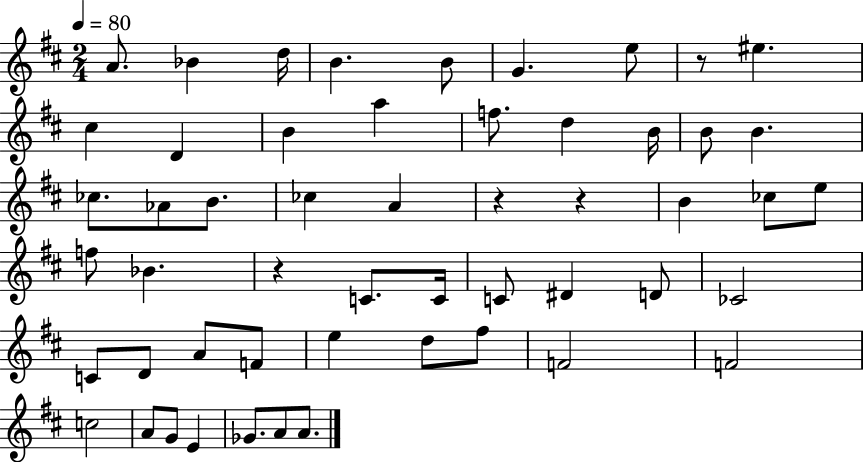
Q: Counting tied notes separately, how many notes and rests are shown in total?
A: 53